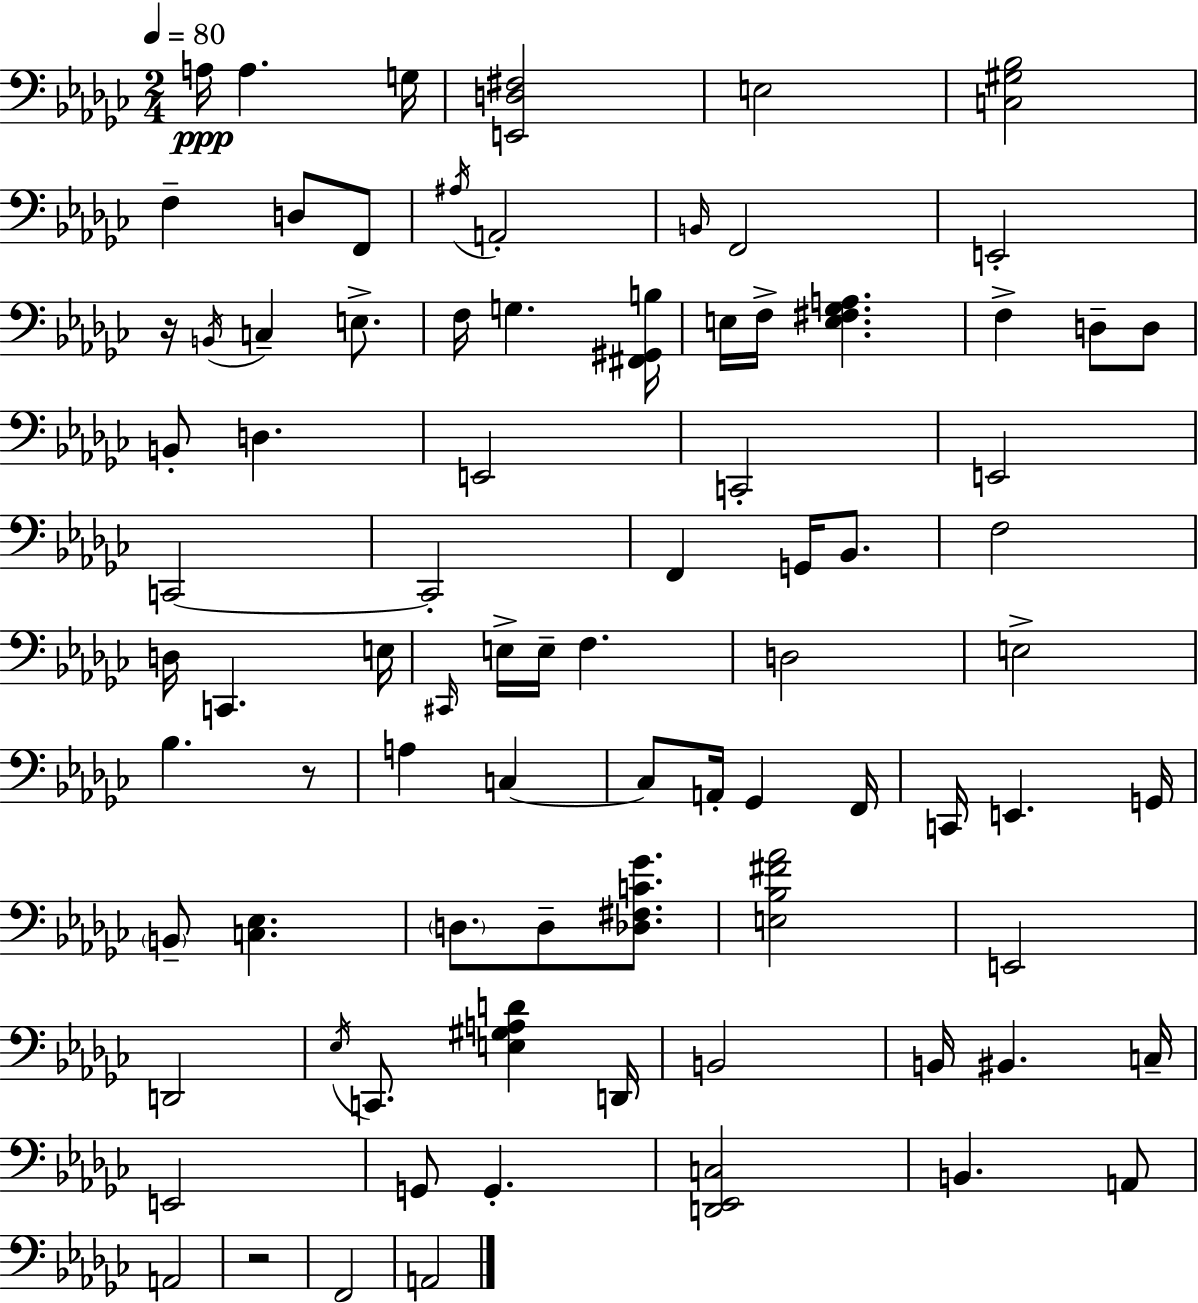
X:1
T:
M:2/4
L:1/8
Q:1/4=80
K:Ebm clef=bass
!ppp!=A,/2 =A,3 =G,/2 | [=E,,=D,^F,]4 | =E,4 | [=C,^G,B,]4 |
!tenuto!F,2 =D, F,, | {/^A,/2} .=A,,4 | {=B,,/2} F,,4 | .=E,,4 |
z/2 {/=B,,/2} !tenuto!=C,2 !accent!=E,3/2 | F,/2 =G,3 [^F,,^G,,=B,]/2 | =E,/2 !accent!F,/2 [=E,^F,G,=A,]3 | !accent!F,2 !tenuto!=D, =D, |
.=B,, =D,3 | =E,,4 | .=C,,4 | =E,,4 |
=C,,4- | .=C,,4 | F,,2 =G,,/2 B,,3/2 | F,4 |
=D,/2 =C,,3 =E,/2 | {^C,,/2} !accent!=E,/2 !tenuto!=E,/2 F,3 | =D,4 | !accent!=E,4 |
B,3 z | =A,2 =C,2- | =C, .=A,,/2 G,,2 F,,/2 | =C,,/2 =E,,3 =G,,/2 |
!tenuto!=B,, [=C,E,]3 | =D,3/2 !tenuto!=D, [_D,^F,=CG]3/2 | [=E,B,^FA]4 | =E,,4 |
=D,,4 | {/E,/2} =C,,3/2 [=E,^G,=A,=D]2 =D,,/2 | =B,,4 | =B,,/2 ^B,,3 !tenuto!=C,/2 |
=E,,4 | =G,, .=G,,3 | [=D,,E,,=C,]4 | =B,,3 =A,, |
=A,,4 | z4 | F,,4 | =A,,4 |]